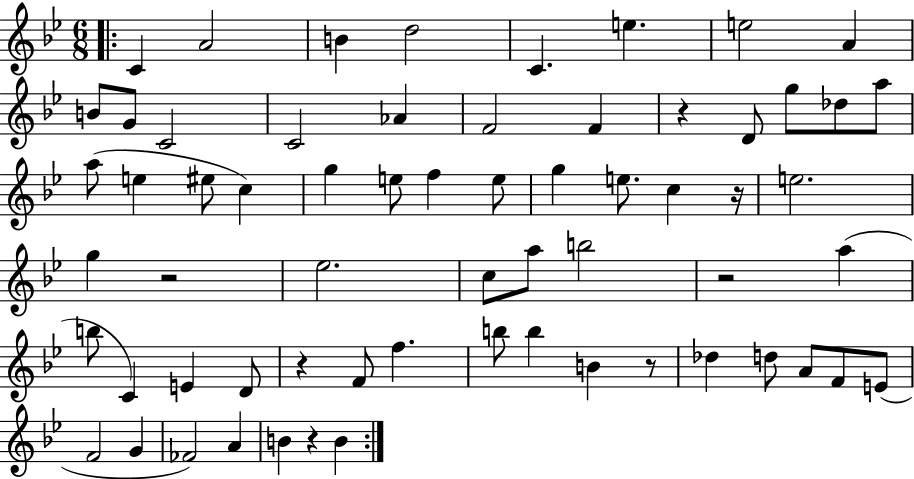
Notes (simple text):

C4/q A4/h B4/q D5/h C4/q. E5/q. E5/h A4/q B4/e G4/e C4/h C4/h Ab4/q F4/h F4/q R/q D4/e G5/e Db5/e A5/e A5/e E5/q E#5/e C5/q G5/q E5/e F5/q E5/e G5/q E5/e. C5/q R/s E5/h. G5/q R/h Eb5/h. C5/e A5/e B5/h R/h A5/q B5/e C4/q E4/q D4/e R/q F4/e F5/q. B5/e B5/q B4/q R/e Db5/q D5/e A4/e F4/e E4/e F4/h G4/q Fb4/h A4/q B4/q R/q B4/q